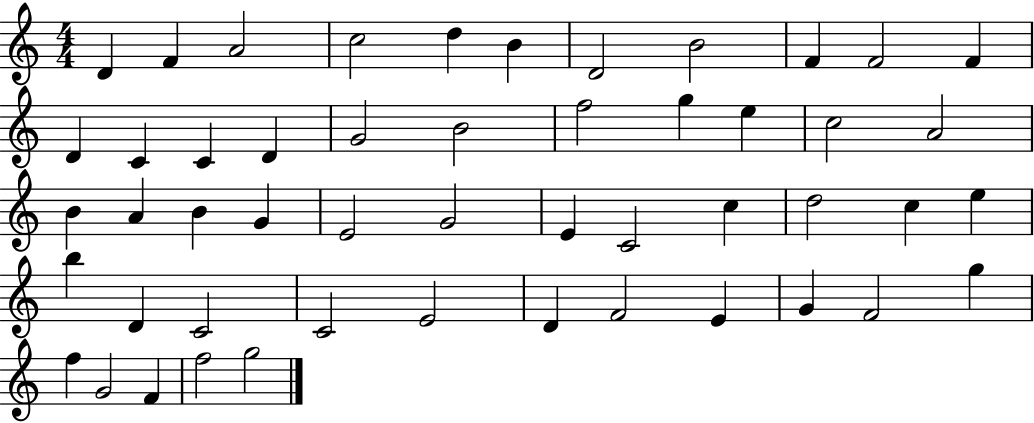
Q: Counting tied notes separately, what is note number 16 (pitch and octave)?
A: G4